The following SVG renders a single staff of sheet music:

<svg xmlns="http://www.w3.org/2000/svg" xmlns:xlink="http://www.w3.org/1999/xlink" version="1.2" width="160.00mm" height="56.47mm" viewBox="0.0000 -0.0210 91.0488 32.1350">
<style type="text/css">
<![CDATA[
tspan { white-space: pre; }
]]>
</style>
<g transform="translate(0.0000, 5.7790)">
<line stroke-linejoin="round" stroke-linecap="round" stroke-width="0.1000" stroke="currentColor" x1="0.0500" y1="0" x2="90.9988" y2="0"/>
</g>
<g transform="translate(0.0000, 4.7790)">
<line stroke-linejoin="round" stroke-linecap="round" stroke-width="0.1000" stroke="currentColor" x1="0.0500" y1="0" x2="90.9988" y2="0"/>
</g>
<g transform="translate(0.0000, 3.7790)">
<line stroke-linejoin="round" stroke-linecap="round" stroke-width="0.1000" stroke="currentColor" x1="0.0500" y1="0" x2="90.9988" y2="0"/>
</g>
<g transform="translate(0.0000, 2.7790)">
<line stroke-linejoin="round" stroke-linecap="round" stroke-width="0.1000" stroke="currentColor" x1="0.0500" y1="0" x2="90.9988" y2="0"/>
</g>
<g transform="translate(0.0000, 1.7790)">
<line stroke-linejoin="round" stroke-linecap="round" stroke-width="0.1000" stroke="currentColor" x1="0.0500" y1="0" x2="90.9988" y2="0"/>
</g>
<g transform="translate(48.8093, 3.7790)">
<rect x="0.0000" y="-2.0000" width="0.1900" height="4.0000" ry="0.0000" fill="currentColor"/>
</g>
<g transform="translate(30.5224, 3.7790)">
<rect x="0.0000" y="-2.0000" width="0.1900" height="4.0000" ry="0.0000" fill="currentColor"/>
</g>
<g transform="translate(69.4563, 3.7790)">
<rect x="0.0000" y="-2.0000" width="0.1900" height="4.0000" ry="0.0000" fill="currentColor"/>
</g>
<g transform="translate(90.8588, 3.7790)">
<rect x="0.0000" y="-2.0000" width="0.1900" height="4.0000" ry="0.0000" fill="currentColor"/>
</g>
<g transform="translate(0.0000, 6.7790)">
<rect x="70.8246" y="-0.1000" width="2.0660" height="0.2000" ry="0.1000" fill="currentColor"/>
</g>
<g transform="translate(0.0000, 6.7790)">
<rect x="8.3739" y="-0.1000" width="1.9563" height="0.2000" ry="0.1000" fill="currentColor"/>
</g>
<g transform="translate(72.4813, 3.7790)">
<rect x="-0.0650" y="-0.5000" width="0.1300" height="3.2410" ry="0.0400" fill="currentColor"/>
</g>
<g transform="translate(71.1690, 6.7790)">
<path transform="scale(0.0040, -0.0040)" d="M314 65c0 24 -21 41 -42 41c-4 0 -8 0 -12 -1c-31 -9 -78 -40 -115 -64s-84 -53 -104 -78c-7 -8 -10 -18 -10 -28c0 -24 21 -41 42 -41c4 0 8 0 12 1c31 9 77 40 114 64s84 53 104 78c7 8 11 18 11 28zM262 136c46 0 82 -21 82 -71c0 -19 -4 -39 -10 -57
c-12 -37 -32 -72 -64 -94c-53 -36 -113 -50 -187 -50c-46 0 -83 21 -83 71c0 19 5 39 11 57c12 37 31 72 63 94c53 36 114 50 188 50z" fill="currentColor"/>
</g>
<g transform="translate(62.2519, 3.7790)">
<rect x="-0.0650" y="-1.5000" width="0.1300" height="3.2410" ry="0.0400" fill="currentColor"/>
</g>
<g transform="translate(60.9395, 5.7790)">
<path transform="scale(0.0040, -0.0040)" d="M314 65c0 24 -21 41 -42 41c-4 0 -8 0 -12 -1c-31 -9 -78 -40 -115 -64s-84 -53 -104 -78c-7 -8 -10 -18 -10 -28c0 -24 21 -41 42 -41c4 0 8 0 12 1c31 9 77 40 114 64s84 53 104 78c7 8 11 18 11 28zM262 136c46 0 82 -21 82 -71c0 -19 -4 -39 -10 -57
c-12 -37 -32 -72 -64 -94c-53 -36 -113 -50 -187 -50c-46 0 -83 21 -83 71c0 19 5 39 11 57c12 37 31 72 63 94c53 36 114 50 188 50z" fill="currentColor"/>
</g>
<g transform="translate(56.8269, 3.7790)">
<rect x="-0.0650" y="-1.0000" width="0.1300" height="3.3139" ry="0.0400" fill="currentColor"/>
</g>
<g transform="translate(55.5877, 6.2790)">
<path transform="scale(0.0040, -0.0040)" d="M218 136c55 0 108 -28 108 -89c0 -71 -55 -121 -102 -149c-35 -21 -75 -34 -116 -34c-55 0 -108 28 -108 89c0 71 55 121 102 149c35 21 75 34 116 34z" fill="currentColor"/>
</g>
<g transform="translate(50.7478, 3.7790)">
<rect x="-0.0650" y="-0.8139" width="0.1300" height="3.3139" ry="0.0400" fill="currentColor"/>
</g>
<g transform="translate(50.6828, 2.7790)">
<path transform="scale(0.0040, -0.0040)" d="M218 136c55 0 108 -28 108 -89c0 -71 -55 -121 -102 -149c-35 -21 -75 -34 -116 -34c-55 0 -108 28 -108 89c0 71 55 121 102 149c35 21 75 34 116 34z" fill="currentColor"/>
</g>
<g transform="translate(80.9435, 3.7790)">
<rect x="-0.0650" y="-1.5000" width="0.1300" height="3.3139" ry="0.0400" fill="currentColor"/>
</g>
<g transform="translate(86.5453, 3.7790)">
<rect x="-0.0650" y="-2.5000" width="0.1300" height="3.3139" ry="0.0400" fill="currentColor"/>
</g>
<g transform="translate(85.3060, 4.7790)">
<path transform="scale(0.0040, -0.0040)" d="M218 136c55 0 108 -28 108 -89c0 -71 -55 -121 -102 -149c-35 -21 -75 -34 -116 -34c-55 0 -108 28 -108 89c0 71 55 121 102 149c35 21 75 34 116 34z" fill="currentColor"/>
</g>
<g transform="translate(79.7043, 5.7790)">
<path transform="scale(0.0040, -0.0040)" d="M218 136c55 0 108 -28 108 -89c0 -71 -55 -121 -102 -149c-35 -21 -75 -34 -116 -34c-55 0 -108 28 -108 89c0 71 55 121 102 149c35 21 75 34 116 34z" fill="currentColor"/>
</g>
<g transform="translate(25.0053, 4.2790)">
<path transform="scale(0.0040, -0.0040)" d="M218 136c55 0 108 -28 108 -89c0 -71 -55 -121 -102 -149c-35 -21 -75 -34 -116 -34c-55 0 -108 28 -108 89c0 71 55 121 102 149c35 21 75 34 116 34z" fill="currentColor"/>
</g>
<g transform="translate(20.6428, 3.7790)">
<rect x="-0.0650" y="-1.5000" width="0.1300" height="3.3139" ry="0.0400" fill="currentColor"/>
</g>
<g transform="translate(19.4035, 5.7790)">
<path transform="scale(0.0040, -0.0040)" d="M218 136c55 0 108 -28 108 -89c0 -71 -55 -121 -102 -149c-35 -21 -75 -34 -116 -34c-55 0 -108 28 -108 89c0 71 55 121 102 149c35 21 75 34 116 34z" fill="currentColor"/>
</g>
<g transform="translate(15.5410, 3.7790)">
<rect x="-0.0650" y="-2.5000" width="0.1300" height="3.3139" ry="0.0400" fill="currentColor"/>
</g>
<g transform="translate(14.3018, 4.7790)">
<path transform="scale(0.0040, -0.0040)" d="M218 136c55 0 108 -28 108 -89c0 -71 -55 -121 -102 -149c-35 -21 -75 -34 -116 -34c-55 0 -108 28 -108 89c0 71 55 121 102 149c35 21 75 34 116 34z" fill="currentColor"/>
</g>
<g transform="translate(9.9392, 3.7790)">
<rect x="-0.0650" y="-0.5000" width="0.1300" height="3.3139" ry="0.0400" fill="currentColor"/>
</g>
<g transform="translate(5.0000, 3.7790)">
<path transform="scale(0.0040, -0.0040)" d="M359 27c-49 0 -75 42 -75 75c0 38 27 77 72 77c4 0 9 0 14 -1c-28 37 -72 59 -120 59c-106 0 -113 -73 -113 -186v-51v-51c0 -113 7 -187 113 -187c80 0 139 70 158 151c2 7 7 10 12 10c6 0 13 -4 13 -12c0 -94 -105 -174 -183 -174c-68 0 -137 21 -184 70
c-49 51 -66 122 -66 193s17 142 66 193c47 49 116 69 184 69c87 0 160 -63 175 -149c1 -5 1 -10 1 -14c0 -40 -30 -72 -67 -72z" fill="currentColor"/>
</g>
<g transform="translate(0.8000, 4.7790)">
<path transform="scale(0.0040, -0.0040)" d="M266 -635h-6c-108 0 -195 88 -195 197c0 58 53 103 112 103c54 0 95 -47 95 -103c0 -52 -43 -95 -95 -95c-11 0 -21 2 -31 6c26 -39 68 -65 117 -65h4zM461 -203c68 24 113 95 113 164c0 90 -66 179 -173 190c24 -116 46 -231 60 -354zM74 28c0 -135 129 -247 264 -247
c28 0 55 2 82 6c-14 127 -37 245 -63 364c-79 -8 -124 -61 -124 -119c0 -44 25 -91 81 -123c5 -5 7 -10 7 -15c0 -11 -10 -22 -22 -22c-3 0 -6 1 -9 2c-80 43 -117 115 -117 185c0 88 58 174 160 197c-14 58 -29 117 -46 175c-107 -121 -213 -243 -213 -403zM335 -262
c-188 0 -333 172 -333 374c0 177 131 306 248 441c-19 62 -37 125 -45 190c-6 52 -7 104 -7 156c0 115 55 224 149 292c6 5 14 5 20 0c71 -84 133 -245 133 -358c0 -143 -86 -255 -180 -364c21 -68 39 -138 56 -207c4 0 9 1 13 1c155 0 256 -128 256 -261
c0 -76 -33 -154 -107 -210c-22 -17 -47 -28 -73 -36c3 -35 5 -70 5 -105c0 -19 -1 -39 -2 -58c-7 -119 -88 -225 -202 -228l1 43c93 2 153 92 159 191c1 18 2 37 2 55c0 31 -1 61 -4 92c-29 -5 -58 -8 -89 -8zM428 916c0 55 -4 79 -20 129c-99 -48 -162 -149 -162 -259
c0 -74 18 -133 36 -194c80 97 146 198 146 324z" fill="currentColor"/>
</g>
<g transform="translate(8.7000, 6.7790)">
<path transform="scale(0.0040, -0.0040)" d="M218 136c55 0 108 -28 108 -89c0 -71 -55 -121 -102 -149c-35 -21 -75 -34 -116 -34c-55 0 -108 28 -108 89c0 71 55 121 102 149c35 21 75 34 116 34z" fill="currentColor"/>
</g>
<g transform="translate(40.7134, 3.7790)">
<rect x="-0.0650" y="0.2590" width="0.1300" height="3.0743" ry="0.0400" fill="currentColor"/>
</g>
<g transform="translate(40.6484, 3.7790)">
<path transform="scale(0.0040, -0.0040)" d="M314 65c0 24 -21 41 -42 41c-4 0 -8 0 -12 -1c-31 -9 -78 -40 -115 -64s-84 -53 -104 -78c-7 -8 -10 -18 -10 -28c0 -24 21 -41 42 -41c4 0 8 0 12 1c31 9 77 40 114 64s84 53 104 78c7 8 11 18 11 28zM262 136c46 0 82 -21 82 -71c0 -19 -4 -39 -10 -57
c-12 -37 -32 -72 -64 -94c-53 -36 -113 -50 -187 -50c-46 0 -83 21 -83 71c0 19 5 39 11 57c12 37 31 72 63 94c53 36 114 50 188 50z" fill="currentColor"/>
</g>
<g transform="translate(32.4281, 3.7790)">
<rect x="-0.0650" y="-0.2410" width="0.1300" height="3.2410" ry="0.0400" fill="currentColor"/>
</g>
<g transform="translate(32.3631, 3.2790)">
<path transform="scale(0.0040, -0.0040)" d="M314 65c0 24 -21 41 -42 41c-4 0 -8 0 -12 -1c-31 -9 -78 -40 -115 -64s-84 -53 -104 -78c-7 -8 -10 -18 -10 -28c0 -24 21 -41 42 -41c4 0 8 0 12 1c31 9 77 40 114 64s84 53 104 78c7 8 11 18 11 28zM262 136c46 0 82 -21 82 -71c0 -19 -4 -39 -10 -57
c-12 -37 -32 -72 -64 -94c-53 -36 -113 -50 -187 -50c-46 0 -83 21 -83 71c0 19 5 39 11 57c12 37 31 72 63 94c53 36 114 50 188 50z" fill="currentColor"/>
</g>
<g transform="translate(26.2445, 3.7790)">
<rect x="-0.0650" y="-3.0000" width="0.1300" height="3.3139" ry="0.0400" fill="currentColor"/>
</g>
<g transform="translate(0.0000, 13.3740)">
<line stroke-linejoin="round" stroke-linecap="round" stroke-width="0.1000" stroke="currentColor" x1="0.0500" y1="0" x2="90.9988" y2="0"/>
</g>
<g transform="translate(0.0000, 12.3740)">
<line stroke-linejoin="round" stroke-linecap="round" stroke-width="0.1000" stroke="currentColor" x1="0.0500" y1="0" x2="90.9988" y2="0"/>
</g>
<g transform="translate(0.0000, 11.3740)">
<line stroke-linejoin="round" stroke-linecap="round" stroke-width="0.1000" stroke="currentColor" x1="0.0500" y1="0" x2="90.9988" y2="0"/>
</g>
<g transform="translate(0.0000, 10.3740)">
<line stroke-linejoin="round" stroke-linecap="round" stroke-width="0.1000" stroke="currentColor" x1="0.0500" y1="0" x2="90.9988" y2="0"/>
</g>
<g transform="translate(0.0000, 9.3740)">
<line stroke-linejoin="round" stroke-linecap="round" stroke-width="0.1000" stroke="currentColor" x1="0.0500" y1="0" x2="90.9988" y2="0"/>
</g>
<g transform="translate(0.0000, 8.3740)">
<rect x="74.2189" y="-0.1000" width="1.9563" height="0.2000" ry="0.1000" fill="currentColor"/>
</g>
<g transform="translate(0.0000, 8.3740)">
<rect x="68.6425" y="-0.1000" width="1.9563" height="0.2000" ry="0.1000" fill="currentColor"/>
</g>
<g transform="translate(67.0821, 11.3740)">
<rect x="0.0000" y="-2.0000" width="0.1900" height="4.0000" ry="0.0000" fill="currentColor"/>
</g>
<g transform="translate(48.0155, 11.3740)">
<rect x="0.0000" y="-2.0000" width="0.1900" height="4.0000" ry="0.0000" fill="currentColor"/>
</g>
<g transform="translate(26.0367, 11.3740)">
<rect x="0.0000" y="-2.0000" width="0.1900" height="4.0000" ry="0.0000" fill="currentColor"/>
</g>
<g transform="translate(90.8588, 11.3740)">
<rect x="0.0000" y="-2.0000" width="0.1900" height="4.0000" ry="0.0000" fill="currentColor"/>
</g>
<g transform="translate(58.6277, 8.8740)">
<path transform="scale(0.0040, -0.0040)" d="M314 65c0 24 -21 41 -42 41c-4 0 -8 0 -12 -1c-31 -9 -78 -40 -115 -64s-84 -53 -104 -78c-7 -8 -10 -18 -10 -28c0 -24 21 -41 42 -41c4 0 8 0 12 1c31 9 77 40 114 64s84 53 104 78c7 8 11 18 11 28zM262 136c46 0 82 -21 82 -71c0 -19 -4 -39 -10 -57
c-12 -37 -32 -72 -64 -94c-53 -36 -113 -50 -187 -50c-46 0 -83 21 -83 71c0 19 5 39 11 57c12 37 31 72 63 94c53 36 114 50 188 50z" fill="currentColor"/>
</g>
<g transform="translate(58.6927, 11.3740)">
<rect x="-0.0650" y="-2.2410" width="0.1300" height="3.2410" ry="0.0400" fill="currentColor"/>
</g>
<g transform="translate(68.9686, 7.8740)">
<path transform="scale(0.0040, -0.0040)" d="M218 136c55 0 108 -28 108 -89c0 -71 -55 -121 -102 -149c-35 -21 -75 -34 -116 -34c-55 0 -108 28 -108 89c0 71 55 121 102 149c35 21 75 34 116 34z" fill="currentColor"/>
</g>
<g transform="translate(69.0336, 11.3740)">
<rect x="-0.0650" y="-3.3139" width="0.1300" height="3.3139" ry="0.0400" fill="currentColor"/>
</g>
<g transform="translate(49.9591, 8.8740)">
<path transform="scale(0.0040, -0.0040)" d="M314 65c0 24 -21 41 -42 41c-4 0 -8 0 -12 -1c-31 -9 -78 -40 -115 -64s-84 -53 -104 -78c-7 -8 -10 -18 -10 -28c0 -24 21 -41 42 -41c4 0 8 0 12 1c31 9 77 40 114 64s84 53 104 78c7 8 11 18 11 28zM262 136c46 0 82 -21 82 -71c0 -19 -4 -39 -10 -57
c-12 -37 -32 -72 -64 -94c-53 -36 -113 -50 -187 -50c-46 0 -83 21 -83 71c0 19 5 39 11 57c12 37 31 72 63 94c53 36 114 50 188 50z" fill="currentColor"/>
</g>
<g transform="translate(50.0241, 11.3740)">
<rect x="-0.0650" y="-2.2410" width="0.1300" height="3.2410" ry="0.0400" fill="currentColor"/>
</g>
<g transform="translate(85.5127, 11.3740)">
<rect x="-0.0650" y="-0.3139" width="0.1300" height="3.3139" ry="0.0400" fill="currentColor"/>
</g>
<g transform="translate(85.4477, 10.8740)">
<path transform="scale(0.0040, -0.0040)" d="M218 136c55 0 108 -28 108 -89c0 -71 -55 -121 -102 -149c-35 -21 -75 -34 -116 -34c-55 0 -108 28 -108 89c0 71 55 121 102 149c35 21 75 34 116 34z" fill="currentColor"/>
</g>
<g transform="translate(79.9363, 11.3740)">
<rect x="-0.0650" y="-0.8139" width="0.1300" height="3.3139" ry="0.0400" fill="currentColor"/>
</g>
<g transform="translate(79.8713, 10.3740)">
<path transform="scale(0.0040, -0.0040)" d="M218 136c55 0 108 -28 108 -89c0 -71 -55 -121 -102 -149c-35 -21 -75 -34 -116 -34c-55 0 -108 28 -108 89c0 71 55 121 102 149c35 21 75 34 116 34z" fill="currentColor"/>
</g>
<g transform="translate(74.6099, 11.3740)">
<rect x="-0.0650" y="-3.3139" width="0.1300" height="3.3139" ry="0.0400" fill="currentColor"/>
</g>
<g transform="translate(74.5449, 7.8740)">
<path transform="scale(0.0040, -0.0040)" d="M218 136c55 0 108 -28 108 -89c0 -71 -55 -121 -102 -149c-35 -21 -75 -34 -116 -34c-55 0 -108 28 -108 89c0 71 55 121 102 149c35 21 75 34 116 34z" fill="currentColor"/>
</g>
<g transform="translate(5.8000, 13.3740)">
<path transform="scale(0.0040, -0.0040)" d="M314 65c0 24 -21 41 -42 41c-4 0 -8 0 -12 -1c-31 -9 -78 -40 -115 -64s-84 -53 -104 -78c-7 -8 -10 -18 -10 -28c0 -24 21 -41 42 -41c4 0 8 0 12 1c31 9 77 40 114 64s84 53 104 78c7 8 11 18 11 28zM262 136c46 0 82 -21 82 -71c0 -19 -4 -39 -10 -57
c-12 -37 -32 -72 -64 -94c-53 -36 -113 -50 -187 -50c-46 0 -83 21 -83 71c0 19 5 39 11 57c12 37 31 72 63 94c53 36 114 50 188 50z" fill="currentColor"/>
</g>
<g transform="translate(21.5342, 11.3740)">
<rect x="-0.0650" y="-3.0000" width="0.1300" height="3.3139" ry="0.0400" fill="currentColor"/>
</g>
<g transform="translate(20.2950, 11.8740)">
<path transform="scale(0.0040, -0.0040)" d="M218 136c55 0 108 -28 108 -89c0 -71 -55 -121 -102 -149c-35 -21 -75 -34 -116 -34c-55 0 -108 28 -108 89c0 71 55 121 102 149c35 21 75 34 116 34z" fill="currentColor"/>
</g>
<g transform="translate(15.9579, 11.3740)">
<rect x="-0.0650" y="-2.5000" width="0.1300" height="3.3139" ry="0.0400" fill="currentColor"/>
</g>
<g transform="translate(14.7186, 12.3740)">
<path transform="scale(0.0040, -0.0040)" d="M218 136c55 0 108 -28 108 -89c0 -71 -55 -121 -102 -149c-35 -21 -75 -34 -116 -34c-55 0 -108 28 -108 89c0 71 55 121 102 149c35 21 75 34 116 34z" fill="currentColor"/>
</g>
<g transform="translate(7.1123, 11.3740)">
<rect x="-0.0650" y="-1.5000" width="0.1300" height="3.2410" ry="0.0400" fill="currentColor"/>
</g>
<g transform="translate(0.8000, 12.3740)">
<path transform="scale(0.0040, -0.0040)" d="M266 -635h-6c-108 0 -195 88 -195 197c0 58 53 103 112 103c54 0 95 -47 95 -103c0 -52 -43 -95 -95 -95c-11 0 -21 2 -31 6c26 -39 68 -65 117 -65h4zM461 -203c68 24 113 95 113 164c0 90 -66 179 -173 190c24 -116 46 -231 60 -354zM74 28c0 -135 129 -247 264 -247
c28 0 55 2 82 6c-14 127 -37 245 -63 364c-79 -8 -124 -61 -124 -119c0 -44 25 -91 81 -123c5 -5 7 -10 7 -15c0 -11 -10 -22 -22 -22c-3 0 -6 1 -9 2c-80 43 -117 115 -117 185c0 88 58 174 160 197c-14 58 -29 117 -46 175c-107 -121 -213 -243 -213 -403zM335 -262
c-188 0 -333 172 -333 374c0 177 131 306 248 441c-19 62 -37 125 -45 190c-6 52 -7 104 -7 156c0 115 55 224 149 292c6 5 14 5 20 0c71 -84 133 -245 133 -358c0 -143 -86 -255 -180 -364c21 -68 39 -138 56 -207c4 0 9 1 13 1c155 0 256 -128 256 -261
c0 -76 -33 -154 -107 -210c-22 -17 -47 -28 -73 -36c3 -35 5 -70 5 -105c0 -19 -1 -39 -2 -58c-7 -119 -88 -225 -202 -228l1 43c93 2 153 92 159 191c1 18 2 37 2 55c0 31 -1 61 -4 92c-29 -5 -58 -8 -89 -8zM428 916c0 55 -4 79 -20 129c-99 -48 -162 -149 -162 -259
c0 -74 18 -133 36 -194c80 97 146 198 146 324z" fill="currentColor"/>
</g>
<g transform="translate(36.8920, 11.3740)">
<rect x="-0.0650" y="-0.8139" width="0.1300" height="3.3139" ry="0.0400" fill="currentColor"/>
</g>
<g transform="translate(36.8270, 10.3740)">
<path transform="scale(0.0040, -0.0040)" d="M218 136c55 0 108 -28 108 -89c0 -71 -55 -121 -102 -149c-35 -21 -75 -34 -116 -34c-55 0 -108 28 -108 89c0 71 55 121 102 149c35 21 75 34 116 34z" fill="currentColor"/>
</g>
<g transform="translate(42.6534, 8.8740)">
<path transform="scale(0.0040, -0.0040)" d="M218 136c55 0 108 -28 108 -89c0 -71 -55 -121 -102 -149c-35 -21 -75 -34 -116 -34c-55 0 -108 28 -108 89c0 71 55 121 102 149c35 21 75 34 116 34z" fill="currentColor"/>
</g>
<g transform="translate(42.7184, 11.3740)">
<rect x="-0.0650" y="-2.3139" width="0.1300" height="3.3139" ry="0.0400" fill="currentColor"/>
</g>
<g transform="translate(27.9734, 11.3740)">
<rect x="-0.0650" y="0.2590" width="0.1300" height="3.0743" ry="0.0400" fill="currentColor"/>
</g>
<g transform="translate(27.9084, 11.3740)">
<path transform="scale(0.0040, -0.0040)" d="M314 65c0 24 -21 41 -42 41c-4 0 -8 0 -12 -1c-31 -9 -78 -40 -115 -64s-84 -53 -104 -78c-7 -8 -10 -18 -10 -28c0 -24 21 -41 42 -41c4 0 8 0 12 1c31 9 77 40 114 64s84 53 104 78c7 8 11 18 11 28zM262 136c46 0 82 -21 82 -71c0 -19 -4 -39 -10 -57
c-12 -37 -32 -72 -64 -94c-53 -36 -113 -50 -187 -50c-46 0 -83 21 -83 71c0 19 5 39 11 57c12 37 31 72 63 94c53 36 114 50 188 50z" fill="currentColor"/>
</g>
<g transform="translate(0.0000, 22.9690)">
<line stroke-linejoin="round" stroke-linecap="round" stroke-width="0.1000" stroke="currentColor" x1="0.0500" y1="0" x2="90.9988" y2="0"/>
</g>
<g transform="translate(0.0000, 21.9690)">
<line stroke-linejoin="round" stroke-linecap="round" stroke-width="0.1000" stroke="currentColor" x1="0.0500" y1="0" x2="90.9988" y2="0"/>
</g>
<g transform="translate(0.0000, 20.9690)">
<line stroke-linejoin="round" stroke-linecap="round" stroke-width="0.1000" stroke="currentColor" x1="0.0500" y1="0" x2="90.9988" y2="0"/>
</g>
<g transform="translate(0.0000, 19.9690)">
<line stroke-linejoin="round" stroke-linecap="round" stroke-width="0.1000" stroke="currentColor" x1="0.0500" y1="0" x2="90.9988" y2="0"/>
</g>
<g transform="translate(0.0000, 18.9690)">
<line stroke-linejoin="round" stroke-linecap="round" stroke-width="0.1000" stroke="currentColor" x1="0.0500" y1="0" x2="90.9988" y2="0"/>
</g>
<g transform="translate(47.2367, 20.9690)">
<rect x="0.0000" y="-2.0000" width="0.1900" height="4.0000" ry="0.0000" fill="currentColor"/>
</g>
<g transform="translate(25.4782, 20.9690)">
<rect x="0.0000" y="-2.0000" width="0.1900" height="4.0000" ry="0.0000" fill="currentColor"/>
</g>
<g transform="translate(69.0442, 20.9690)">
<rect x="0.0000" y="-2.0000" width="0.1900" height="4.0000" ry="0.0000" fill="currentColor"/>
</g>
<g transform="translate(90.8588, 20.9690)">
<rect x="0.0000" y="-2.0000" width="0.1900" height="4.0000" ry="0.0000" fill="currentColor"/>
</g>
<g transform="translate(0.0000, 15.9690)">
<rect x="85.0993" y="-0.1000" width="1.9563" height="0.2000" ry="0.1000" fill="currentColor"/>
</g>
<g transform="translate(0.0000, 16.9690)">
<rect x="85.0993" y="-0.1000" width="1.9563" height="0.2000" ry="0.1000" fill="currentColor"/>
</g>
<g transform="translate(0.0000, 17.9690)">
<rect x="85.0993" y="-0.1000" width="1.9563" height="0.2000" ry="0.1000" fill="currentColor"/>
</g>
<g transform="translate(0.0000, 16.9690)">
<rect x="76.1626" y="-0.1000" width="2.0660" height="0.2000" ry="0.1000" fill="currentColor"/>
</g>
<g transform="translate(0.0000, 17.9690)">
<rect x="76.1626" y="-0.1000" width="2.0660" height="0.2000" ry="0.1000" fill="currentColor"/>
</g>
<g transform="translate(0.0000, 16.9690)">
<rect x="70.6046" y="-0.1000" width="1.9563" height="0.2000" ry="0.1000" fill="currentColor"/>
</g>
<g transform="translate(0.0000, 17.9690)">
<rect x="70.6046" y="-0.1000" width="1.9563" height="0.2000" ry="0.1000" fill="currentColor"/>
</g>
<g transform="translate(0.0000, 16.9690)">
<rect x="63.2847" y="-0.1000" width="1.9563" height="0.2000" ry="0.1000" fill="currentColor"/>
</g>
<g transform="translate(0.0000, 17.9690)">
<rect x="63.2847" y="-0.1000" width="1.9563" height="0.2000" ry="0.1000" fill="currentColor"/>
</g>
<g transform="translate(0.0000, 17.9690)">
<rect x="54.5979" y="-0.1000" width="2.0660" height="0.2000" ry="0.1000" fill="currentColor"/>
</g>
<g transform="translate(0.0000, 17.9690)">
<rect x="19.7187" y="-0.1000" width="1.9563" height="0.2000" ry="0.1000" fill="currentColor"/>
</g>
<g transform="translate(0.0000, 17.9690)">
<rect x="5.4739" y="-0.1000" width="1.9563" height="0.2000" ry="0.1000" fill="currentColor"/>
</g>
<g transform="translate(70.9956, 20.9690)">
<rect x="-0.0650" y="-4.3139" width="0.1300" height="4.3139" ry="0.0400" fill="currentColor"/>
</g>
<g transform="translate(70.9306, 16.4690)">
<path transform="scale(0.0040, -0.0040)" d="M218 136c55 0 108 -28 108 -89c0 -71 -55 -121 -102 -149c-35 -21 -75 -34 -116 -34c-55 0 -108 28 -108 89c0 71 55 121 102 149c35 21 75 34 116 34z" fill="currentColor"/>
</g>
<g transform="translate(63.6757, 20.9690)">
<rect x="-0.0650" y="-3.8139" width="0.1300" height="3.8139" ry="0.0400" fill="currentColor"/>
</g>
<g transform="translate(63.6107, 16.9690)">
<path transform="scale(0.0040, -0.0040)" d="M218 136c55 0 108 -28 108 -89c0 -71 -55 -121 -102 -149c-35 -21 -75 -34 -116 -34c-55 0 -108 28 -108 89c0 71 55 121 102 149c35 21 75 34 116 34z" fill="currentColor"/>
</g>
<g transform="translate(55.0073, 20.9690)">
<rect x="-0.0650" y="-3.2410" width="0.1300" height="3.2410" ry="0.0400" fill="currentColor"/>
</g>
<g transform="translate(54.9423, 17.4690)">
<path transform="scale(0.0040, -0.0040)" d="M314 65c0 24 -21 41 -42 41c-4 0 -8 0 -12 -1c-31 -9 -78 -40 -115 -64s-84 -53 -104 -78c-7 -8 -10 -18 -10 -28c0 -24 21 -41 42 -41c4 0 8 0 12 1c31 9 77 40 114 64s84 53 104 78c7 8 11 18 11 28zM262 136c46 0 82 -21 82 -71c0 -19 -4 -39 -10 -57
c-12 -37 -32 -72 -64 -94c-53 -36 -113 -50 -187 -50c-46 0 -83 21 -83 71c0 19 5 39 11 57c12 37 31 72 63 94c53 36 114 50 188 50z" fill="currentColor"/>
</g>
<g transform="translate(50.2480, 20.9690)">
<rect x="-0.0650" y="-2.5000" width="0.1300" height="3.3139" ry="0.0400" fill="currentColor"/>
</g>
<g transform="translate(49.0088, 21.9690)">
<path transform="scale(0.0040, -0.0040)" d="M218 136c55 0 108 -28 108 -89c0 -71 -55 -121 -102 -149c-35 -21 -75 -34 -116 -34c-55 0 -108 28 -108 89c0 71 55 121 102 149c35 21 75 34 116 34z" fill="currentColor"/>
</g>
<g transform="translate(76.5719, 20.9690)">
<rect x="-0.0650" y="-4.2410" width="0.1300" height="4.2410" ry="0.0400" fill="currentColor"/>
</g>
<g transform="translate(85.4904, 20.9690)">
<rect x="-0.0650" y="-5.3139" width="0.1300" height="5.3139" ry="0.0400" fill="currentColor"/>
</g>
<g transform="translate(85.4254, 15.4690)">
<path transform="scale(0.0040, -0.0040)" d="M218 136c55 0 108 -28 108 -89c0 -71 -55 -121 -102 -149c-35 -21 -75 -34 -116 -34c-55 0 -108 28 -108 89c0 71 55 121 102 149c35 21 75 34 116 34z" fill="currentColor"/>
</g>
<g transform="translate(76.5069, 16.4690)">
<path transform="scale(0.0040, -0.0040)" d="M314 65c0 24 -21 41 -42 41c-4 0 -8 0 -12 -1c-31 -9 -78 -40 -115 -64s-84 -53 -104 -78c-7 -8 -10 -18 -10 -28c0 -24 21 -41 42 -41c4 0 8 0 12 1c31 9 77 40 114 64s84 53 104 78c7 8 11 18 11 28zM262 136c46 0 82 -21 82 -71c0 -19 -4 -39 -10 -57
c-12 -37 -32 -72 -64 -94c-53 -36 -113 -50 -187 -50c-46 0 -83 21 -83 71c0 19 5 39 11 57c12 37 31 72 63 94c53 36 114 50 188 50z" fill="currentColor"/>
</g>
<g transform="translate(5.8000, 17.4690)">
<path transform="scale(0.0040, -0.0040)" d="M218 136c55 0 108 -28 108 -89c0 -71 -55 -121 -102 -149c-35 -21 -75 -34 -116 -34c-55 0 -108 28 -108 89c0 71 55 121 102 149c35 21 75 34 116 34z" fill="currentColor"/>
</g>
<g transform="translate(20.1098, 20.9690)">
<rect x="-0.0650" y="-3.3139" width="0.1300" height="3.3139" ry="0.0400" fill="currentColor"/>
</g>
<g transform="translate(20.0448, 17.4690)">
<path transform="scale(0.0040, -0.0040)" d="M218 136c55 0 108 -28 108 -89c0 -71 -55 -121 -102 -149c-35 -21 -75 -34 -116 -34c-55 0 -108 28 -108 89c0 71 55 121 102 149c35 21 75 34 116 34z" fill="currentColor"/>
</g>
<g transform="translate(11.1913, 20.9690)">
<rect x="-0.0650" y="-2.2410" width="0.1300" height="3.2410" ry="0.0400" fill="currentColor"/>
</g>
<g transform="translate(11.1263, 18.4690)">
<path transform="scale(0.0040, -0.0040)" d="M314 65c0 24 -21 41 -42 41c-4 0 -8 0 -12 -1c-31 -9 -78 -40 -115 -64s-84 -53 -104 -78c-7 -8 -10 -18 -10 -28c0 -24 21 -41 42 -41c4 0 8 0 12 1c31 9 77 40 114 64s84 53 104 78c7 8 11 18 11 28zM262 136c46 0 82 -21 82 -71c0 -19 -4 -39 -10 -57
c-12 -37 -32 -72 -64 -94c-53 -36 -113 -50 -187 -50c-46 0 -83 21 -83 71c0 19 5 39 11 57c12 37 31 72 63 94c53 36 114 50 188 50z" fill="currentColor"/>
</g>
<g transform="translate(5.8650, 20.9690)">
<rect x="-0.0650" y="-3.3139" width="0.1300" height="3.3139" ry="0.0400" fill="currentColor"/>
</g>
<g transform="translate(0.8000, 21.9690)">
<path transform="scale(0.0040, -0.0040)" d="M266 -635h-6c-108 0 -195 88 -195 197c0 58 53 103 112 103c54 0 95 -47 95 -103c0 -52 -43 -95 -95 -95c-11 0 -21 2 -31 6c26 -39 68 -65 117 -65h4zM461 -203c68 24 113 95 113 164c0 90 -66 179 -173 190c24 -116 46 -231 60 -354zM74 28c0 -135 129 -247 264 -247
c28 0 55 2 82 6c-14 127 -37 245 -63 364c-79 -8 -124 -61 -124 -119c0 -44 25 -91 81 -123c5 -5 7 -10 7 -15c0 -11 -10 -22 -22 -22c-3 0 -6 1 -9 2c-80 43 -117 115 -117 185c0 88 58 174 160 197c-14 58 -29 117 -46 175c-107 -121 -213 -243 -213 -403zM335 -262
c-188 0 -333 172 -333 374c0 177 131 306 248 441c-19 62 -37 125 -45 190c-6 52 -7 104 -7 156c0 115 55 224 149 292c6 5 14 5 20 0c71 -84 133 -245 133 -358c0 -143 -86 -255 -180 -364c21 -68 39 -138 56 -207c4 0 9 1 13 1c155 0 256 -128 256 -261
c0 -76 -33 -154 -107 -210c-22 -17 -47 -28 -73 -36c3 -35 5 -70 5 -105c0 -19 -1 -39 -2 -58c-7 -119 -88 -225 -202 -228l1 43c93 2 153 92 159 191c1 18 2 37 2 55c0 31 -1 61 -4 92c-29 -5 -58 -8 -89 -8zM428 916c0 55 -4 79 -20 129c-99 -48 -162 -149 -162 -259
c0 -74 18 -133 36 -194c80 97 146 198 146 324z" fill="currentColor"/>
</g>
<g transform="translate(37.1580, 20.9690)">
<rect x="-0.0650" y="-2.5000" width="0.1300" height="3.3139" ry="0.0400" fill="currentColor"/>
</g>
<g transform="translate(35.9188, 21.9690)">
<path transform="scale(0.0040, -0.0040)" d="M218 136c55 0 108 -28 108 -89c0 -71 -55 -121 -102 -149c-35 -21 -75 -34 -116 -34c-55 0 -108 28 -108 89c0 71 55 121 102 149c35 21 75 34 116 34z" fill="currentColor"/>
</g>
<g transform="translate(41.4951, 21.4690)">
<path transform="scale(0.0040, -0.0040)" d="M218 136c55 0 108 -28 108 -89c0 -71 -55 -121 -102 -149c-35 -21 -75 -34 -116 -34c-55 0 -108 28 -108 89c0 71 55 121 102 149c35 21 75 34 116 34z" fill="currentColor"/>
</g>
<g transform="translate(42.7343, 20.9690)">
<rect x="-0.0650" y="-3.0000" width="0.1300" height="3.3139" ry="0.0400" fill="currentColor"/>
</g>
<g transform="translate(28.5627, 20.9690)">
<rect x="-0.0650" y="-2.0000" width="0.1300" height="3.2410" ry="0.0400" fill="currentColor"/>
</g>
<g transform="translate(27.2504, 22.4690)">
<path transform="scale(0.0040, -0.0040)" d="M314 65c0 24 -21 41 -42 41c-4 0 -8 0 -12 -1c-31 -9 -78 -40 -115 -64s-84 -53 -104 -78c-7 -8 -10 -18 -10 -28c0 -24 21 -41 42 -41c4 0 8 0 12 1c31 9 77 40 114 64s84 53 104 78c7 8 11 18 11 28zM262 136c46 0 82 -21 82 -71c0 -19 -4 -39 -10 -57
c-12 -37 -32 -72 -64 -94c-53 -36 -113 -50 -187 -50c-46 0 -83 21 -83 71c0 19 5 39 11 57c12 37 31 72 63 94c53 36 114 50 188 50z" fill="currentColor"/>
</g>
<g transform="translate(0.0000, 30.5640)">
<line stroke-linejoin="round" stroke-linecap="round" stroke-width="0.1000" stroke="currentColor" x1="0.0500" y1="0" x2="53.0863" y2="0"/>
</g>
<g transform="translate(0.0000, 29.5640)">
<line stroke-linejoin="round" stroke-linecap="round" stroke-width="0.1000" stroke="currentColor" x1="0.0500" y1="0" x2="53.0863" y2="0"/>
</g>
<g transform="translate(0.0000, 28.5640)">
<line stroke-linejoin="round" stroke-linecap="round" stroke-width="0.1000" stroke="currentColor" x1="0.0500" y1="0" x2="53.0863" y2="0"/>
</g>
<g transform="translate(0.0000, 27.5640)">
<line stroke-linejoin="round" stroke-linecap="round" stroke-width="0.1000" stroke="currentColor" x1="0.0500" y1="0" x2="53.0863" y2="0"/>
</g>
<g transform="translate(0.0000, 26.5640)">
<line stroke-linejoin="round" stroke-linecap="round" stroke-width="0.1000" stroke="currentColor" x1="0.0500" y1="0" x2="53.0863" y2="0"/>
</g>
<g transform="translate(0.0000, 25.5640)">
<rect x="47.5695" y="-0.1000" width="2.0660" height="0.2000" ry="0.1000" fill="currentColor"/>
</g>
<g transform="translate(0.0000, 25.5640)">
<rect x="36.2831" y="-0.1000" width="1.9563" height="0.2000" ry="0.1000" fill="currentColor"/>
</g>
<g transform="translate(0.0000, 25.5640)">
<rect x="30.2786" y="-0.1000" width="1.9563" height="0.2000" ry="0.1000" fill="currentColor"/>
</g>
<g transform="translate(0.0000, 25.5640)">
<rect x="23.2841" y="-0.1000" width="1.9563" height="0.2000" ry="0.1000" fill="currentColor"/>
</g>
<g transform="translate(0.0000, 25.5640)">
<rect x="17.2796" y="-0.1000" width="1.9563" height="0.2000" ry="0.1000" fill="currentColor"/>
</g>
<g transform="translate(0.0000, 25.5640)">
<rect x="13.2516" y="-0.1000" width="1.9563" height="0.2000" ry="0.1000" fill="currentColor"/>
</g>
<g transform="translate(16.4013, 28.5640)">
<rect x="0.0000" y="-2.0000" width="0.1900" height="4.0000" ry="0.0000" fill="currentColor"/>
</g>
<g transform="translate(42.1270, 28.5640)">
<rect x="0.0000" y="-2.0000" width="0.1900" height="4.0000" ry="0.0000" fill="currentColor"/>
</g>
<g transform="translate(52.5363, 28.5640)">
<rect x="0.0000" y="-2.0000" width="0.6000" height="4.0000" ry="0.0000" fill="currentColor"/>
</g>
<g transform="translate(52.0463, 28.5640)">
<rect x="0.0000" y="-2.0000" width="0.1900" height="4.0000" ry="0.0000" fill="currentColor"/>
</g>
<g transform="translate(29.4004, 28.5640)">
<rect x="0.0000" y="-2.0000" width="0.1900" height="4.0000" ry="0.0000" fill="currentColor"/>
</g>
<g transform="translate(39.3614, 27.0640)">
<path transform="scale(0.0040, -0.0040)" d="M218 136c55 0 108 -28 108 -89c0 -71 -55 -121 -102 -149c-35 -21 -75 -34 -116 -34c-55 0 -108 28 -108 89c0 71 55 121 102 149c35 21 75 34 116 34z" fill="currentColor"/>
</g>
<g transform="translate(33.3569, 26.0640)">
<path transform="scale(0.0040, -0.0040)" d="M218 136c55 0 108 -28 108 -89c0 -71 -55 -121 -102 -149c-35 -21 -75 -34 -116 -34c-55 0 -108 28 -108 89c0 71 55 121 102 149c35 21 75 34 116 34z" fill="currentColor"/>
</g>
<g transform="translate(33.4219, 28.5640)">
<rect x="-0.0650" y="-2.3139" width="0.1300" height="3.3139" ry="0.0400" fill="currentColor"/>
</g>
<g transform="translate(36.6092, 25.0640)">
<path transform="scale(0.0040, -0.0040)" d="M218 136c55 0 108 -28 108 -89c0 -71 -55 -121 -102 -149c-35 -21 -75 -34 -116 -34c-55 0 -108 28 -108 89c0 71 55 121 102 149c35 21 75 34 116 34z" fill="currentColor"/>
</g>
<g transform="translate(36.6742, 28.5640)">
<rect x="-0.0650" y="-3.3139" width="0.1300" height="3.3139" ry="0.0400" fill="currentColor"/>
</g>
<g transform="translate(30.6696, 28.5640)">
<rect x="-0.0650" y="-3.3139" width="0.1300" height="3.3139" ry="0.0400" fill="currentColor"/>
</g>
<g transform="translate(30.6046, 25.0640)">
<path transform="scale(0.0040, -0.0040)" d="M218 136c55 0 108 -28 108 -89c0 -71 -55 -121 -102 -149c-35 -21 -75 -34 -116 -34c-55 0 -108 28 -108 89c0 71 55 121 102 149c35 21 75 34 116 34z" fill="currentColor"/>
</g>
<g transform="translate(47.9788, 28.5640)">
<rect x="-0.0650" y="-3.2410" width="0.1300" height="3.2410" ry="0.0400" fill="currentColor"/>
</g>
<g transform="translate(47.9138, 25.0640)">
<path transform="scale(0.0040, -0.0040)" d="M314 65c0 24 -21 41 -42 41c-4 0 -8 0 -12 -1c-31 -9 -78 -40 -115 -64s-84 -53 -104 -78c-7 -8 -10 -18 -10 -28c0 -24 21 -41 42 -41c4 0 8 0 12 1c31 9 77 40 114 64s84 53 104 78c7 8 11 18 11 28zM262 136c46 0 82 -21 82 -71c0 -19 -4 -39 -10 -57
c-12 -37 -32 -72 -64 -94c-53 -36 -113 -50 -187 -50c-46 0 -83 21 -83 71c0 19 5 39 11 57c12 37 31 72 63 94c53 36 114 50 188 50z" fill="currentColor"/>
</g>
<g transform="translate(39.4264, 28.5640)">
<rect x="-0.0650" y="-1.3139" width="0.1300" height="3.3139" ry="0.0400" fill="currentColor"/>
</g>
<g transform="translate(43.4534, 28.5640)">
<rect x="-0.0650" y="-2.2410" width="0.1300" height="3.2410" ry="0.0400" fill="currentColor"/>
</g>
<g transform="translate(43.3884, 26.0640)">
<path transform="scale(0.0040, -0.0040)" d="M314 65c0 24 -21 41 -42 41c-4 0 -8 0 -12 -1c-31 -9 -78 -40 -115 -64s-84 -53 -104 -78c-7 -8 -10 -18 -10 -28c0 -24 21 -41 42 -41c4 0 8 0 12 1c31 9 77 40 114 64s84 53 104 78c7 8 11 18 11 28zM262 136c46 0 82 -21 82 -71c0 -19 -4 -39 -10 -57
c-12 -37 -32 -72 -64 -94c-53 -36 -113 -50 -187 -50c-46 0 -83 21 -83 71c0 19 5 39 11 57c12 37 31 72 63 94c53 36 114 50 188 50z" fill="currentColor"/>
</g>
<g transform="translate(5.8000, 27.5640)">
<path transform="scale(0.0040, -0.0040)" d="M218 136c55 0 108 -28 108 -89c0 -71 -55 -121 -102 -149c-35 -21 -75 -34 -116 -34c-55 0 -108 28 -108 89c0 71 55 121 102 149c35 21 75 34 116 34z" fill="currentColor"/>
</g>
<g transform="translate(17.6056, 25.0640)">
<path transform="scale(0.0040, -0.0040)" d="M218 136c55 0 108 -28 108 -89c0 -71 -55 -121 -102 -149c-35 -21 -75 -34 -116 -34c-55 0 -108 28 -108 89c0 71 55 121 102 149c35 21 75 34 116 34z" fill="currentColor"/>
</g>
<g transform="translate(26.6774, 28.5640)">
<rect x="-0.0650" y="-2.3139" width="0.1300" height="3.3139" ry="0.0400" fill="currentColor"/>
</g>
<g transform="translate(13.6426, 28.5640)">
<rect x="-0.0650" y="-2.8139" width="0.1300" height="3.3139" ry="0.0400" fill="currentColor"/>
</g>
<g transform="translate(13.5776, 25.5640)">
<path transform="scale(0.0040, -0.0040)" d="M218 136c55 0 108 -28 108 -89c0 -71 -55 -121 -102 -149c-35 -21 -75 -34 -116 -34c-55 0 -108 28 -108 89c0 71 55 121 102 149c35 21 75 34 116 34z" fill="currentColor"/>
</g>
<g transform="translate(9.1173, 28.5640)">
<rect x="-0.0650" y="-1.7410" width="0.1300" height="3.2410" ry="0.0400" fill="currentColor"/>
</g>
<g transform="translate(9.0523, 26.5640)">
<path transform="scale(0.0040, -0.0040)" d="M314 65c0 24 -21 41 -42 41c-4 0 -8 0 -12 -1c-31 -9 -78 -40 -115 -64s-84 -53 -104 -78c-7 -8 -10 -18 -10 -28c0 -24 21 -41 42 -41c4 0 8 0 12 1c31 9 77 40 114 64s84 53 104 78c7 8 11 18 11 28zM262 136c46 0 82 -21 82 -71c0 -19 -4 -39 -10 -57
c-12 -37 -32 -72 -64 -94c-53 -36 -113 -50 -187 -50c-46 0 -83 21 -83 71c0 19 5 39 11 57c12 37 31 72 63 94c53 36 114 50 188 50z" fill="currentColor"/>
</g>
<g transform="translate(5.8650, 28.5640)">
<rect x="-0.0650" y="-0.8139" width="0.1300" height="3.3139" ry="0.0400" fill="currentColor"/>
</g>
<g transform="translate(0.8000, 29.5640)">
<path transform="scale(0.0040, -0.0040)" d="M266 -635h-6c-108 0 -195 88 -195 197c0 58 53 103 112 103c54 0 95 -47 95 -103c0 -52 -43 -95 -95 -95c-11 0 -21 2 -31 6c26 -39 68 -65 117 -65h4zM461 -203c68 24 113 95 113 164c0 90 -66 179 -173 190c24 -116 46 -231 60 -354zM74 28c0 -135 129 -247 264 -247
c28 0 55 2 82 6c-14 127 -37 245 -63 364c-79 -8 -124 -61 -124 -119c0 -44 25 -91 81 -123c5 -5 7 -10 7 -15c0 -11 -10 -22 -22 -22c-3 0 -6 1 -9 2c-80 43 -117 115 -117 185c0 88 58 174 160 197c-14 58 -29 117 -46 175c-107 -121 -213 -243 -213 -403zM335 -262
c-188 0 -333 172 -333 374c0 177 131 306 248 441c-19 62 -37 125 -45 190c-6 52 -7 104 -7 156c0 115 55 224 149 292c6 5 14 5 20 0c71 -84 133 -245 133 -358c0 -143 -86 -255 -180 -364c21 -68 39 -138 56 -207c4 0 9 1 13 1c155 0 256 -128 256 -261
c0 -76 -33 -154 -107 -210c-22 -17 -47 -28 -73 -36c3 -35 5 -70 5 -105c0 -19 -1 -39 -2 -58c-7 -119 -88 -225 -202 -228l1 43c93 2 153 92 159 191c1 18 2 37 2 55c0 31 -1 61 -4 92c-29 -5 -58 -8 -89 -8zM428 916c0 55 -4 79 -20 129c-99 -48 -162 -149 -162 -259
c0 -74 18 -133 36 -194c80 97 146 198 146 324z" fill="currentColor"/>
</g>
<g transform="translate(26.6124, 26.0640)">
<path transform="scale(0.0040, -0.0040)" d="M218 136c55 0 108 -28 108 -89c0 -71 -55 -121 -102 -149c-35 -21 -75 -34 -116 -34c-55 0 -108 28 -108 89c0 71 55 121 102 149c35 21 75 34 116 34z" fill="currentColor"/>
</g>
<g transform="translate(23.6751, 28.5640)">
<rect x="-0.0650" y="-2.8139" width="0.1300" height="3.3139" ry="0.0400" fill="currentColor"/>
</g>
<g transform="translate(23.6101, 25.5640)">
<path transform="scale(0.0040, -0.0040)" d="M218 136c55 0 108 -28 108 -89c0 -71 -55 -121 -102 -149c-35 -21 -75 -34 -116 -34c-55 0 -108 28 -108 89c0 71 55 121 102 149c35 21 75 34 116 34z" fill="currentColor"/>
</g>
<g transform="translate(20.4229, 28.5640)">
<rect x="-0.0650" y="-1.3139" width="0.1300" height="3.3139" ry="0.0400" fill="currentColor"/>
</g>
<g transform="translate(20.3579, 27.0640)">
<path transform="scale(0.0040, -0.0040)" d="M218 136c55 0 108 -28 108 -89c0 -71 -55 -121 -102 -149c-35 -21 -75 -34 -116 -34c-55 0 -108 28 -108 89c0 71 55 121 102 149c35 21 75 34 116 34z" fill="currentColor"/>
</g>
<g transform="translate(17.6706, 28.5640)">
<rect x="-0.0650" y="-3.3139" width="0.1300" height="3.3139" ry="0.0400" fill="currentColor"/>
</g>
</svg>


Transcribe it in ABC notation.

X:1
T:
M:C
L:1/8
K:C
C2 G2 E2 A2 | c4 B4 | d2 D2 E4 | C4 E2 G2 |
E4 G2 A2 | B4 d2 g2 | g4 g4 | b2 b2 d2 c2 |
b2 g4 b2 | F4 G2 A2 | G2 b4 c'2 | d'2 d'4 f'2 |
d2 f4 a2 | b2 e2 a2 g2 | b2 g2 b2 e2 | g4 b4 |]